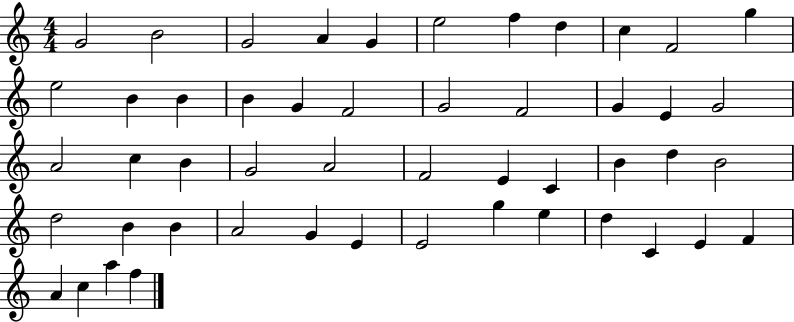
{
  \clef treble
  \numericTimeSignature
  \time 4/4
  \key c \major
  g'2 b'2 | g'2 a'4 g'4 | e''2 f''4 d''4 | c''4 f'2 g''4 | \break e''2 b'4 b'4 | b'4 g'4 f'2 | g'2 f'2 | g'4 e'4 g'2 | \break a'2 c''4 b'4 | g'2 a'2 | f'2 e'4 c'4 | b'4 d''4 b'2 | \break d''2 b'4 b'4 | a'2 g'4 e'4 | e'2 g''4 e''4 | d''4 c'4 e'4 f'4 | \break a'4 c''4 a''4 f''4 | \bar "|."
}